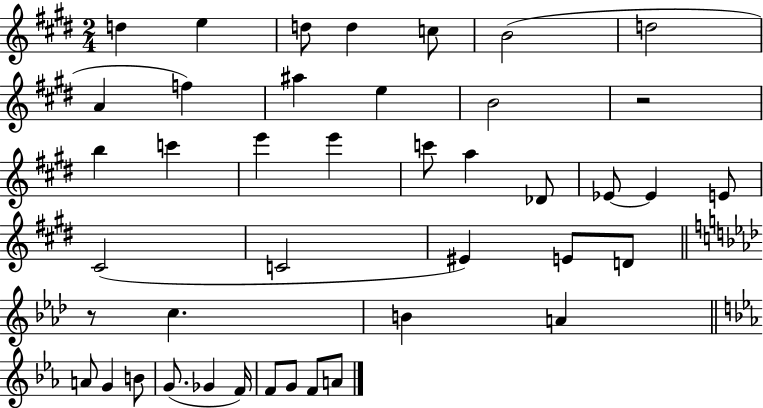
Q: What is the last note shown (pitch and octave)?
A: A4